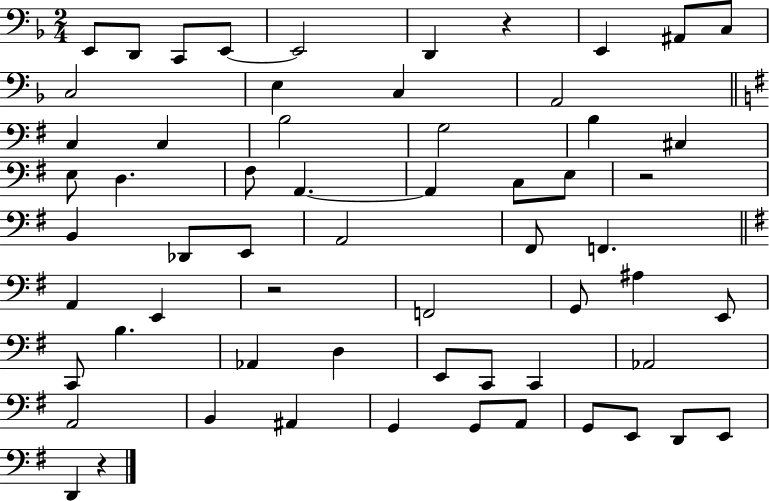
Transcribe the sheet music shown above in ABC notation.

X:1
T:
M:2/4
L:1/8
K:F clef=bass
E,, D,, C,, E,,- | E,,4 | D,,2 z2 | E,,2 ^A,, C, |
C,4 | E,2 C,2 | A,,4 ||
K:Em clef=bass
C,2 C,2 | B,4 | G,4 | B,2 ^C,2 |
E, D,3 | F, A,,3- | A,,2 C, E, | z4 |
B,,2 _D,, E,, | A,,4 | F,, =F,,3 ||
K:G clef=bass
A,,2 E,,2 | z4 | =F,,4 | G,, ^A,2 E,, |
C,, B,3 | _A,,2 D,2 | E,, C,, C,,2 | _A,,4 |
A,,4 | B,,2 ^A,,2 | G,,2 G,, A,, | G,, E,, D,, E,, |
D,,2 z2 |]